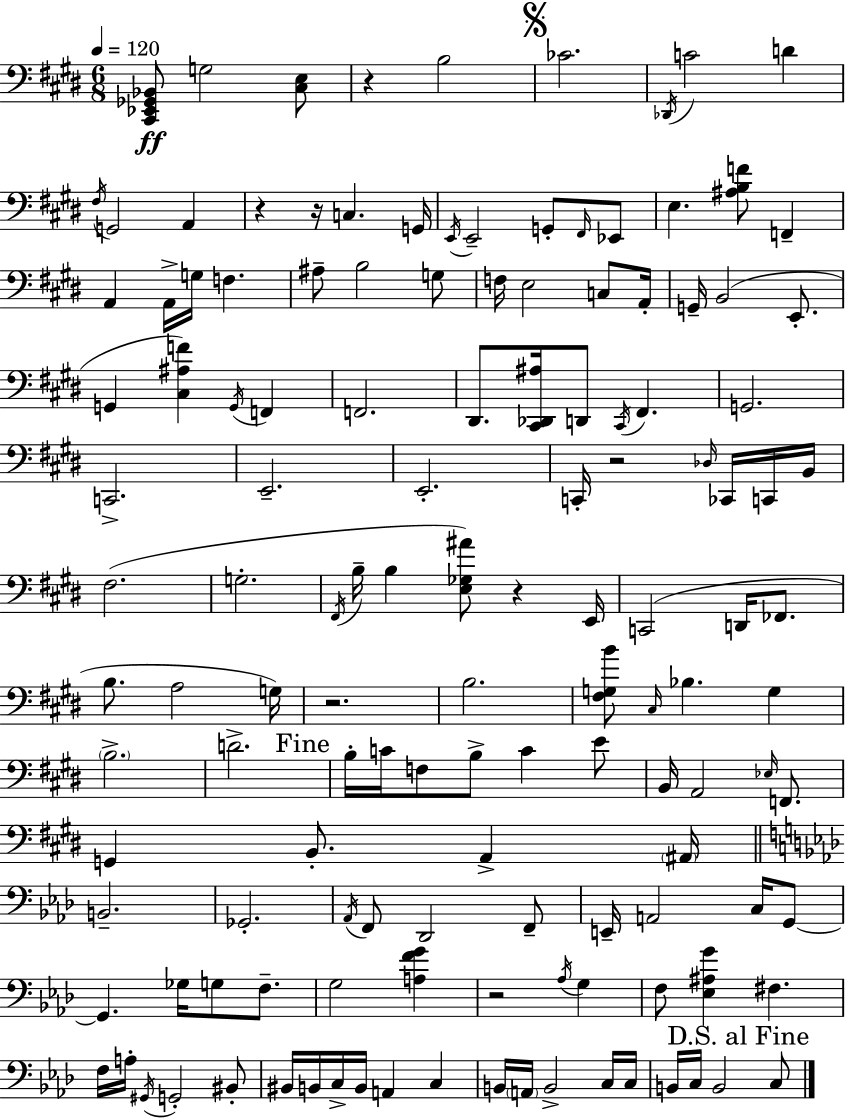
[C#2,Eb2,Gb2,Bb2]/e G3/h [C#3,E3]/e R/q B3/h Cb4/h. {Db2/s} C4/h D4/q {F#3/s} G2/h A2/q R/q R/s C3/q. G2/s {E2/s} E2/h G2/e {F#2/s} Eb2/e E3/q. [A#3,B3,F4]/e F2/q A2/q A2/s G3/s F3/q. A#3/e B3/h G3/e F3/s E3/h C3/e A2/s G2/s B2/h E2/e. G2/q [C#3,A#3,F4]/q {G2/s} F2/q F2/h. D#2/e. [C#2,Db2,A#3]/s D2/e {C#2/s} F#2/q. G2/h. C2/h. E2/h. E2/h. C2/s R/h {Db3/s} Cb2/s C2/s B2/s F#3/h. G3/h. {F#2/s} B3/s B3/q [E3,Gb3,A#4]/e R/q E2/s C2/h D2/s Fb2/e. B3/e. A3/h G3/s R/h. B3/h. [F#3,G3,B4]/e {C#3/s} Bb3/q. G3/q B3/h. D4/h. B3/s C4/s F3/e B3/e C4/q E4/e B2/s A2/h {Eb3/s} F2/e. G2/q B2/e. A2/q A#2/s B2/h. Gb2/h. {Ab2/s} F2/e Db2/h F2/e E2/s A2/h C3/s G2/e G2/q. Gb3/s G3/e F3/e. G3/h [A3,F4,G4]/q R/h {Ab3/s} G3/q F3/e [Eb3,A#3,G4]/q F#3/q. F3/s A3/s {G#2/s} G2/h B#2/e B#2/s B2/s C3/s B2/s A2/q C3/q B2/s A2/s B2/h C3/s C3/s B2/s C3/s B2/h C3/e